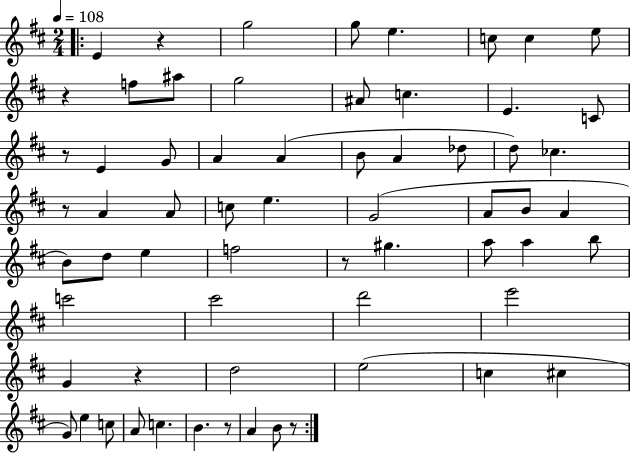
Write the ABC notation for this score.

X:1
T:
M:2/4
L:1/8
Q:1/4=108
K:D
|: E2 z2 | g4 | g e3 | =c =c2 e |
z2 =f ^a | g4 | ^A =c3 | E3 =C |
z E2 G | A2 (A2 | B A2 _d | d) _c3 |
z A2 A | =c e3 | (G4 | A B A2 |
B) d e2 | =f4 | z ^g3 | a a2 b |
=c'4 | c'4 | d'4 | e'4 |
G2 z2 | d4 | (e4 | =c2 ^c2 |
G) e2 =c | A =c3 | B3 z | A2 B z :|